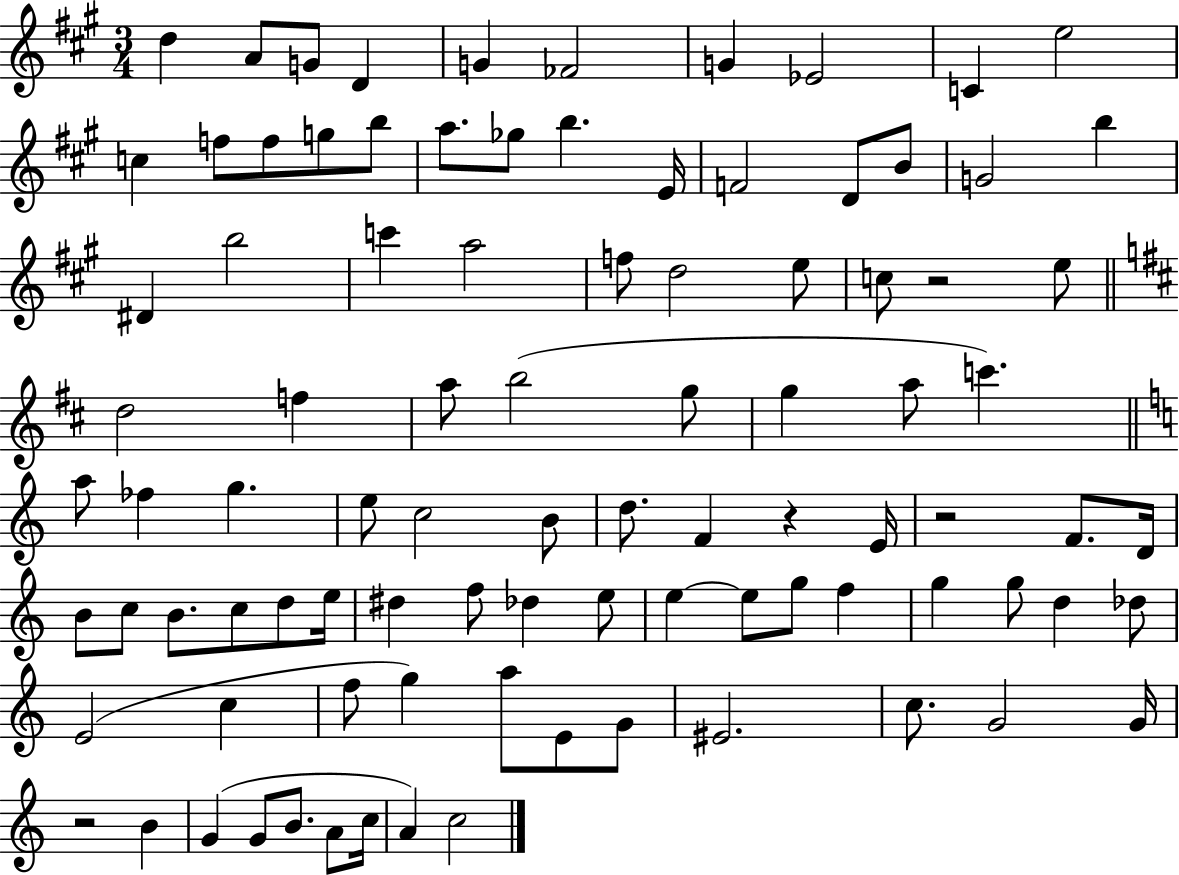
D5/q A4/e G4/e D4/q G4/q Fb4/h G4/q Eb4/h C4/q E5/h C5/q F5/e F5/e G5/e B5/e A5/e. Gb5/e B5/q. E4/s F4/h D4/e B4/e G4/h B5/q D#4/q B5/h C6/q A5/h F5/e D5/h E5/e C5/e R/h E5/e D5/h F5/q A5/e B5/h G5/e G5/q A5/e C6/q. A5/e Fb5/q G5/q. E5/e C5/h B4/e D5/e. F4/q R/q E4/s R/h F4/e. D4/s B4/e C5/e B4/e. C5/e D5/e E5/s D#5/q F5/e Db5/q E5/e E5/q E5/e G5/e F5/q G5/q G5/e D5/q Db5/e E4/h C5/q F5/e G5/q A5/e E4/e G4/e E#4/h. C5/e. G4/h G4/s R/h B4/q G4/q G4/e B4/e. A4/e C5/s A4/q C5/h